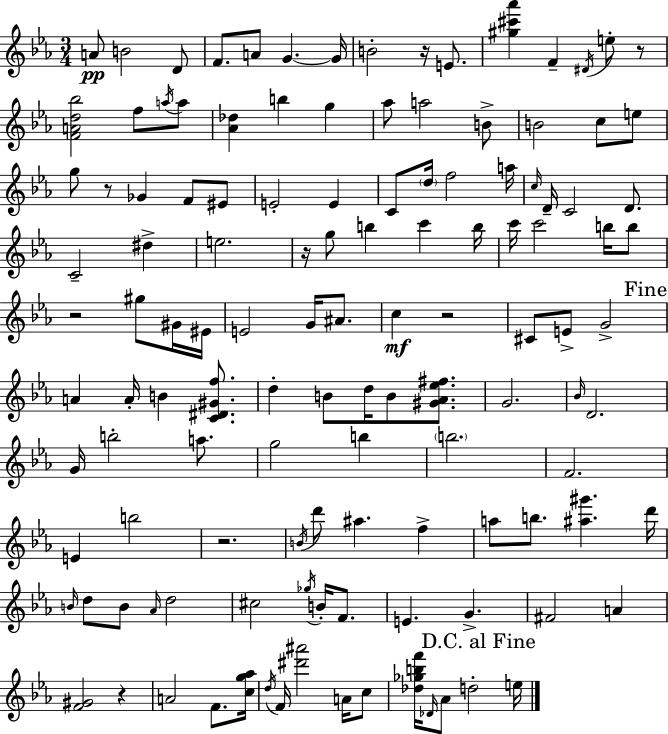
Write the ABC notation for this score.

X:1
T:
M:3/4
L:1/8
K:Cm
!pp!=A =B4 D | F3/2 =A G3- G/2 | .=B4 z/2 =E3/2 | [^g^c'a']2 !tenuto!F2 {/^D/2} .=e z |
[F=Adb]4 f {/=a/2} =a | [A_d]2 =b2 g2 | a =a4 !accent!=B | =B4 c =e |
g z _G2 F ^E | .=E4 =E2 | C d/2 f4 =a/2 | {c/2} !tenuto!D/2 C4 D3/2 |
!tenuto!C4 !accent!^d2 | =e6 | z/2 g =b2 c'2 =b/2 | c'/2 c'4 =b/2 =b |
z4 ^g ^G/2 ^E/2 | =E4 G/2 ^A3/2 | !mf!c2 z4 | ^C !accent!=E !accent!G4 "^Fine"|
=A2 .=A/2 =B2 [C^D^Gf]3/2 | .d2 =B d/2 =B [^GAe^f]3/2 | G6 | {B/2} D6 |
G/2 .=b4 =a3/2 | g4 =b2 | =b6 | F6 |
=E2 =b4 | z6 | {/=B/2} d' ^a3 !accent!f2 | =a =b3/2 [^a^g']3 d'/2 |
{=B/2} d =B {A/2} d4 | ^c4 {/_g/2} .=B/2 F3/2 | =E3 !accent!G3 | ^F4 =A2 |
[F^G]4 z2 | =A4 F3/2 [cg_a]/2 | {/d/2} F/2 [^d'^a']4 =A/2 c | [_d_g=bf']/2 {_D/2} A .=d4 =e/2 "^D.C. al Fine"|]